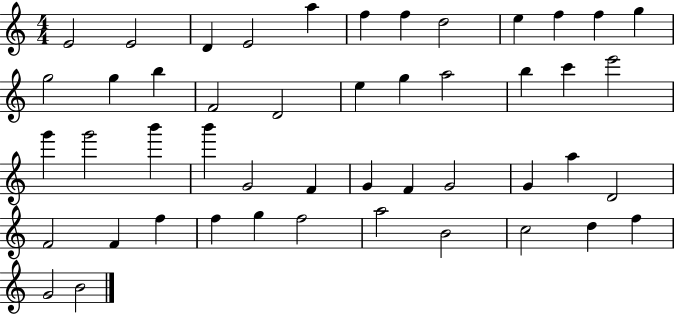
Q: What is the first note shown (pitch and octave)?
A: E4